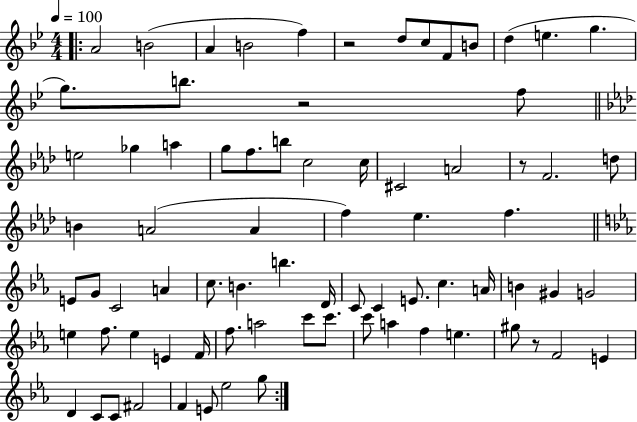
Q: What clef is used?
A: treble